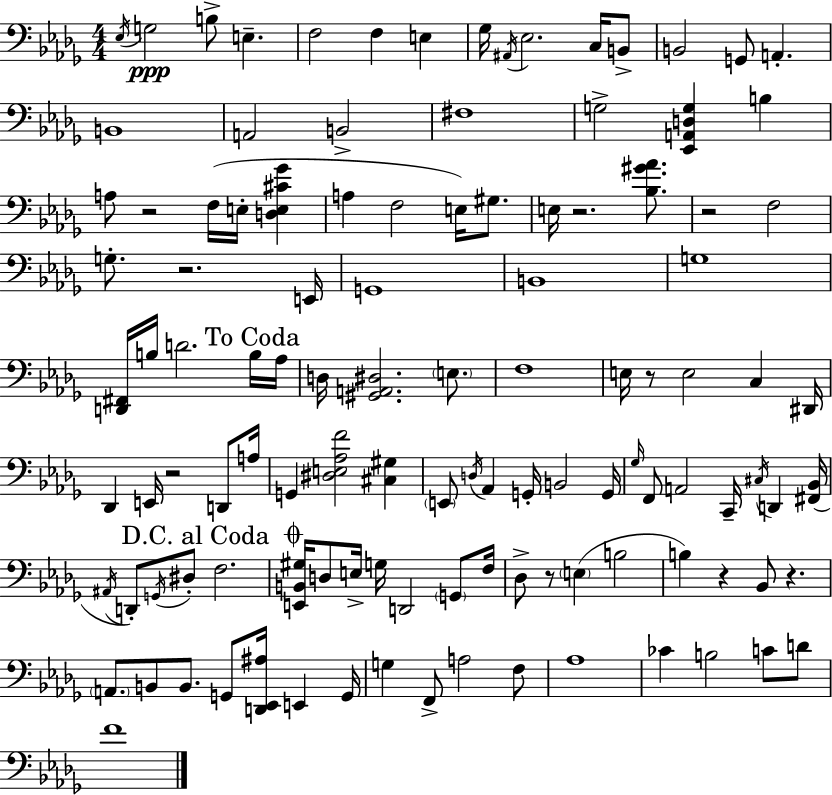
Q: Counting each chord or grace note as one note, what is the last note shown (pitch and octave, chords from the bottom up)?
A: F4